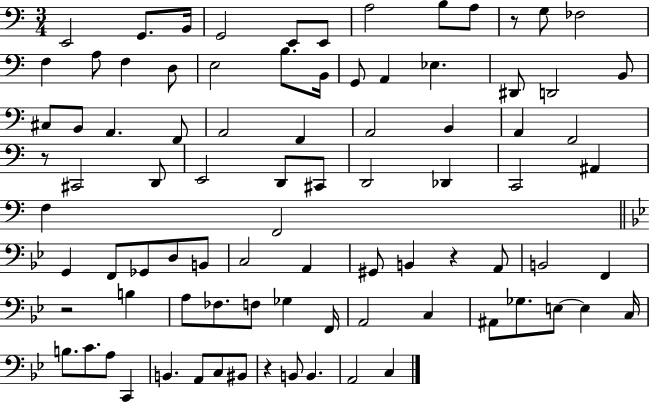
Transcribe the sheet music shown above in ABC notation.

X:1
T:
M:3/4
L:1/8
K:C clef=bass
E,,4 G,,3/2 B,,/2 | G,,4 E,, E,, | A,4 B, A, | z G, _F,4 |
F,2 A, F,2 D, | E,4 B,3/2 B,,/2 | G,, A,,2 _E,3 | ^D,, =D,,4 B,, |
^C, B,, A,,3 F,, | A,,4 F,,2 | A,,4 B,,2 | A,,2 F,,4 |
z ^C,,4 D,, | E,,4 D,, ^C,, | D,,4 _D,,2 | C,,4 ^A,,2 |
F,2 F,,4 ||
K:Bb clef=bass
G,,2 F,, _G,, D, =B,, | C,4 A,,2 | ^G,, =B,,2 z2 A,, | =B,,4 F,,2 |
z4 =B,2 | A, _F,3/2 =F, _G,2 =F,,/2 | A,,4 C,2 | ^A,, _G,3/2 =E,- =E,2 C,/2 |
=B,3/2 C3/2 A, C,,2 | =B,,3 A,, C, ^B,, | z2 =B,, =B,,3 | A,,4 C,2 |]